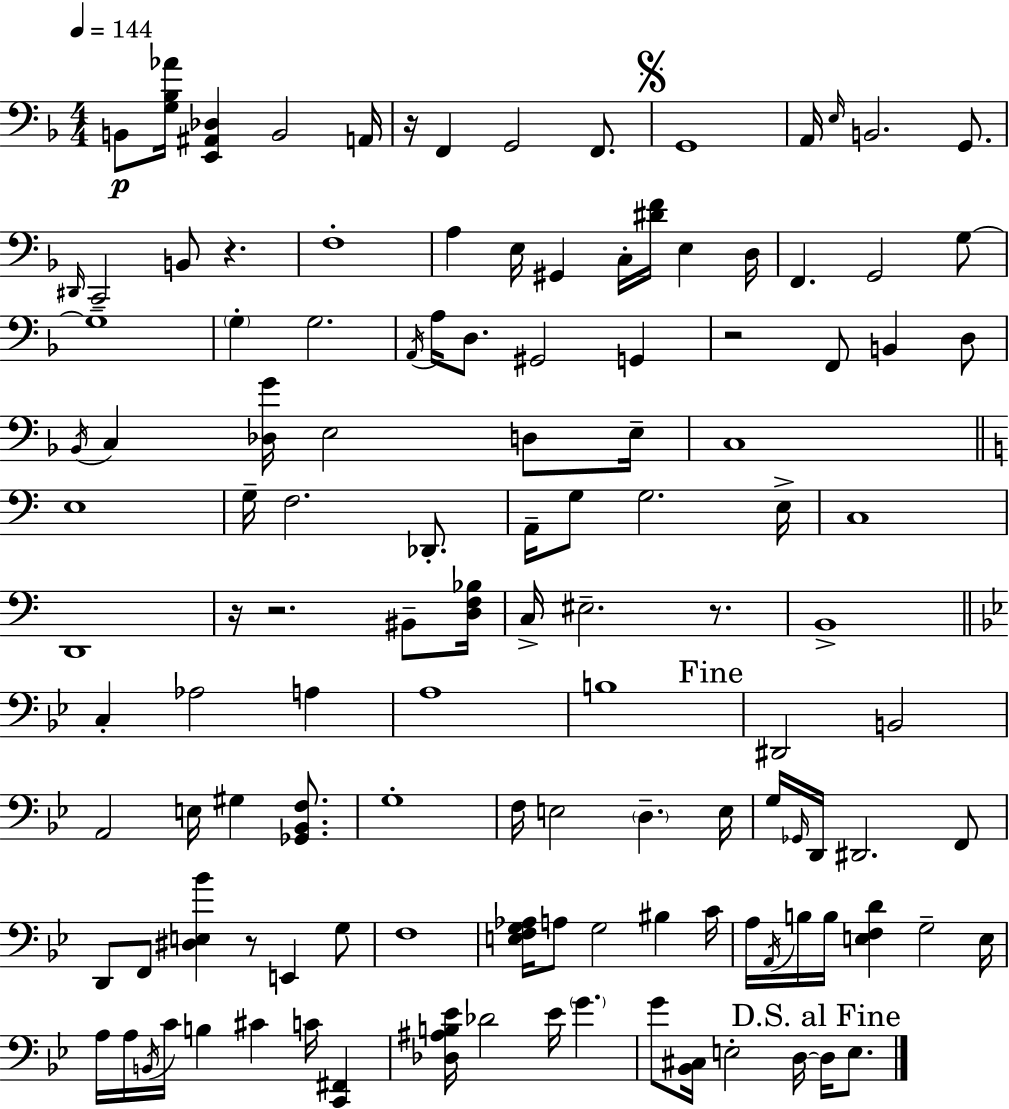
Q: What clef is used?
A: bass